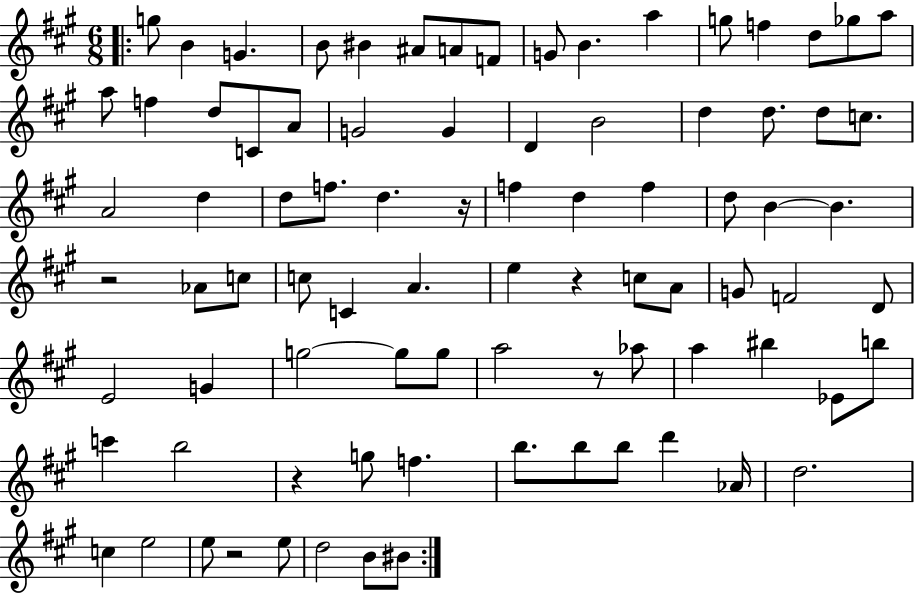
X:1
T:
M:6/8
L:1/8
K:A
|: =g B2 =G3 | B ^B2 ^A =A =F | =G B3 a2 | =g =f2 d _g a |
a =f2 d =C A | =G4 =G2 | D2 B4 | d2 d3/2 d =c3/2 |
A4 d2 | d =f3/2 d3 z/2 | =f2 d2 =f2 | d B2- B3 |
z4 _A =c | =c =C2 A3 | e2 z2 =c A | =G =F4 D |
E4 =G2 | =g4- =g =g | a4 z _a | a2 ^b2 _E =b |
=c'2 b4 | z2 =g =f3 | b3/2 b b d'2 _A/2 | d6 |
=c2 e4 | e z4 e | d4 B ^B :|